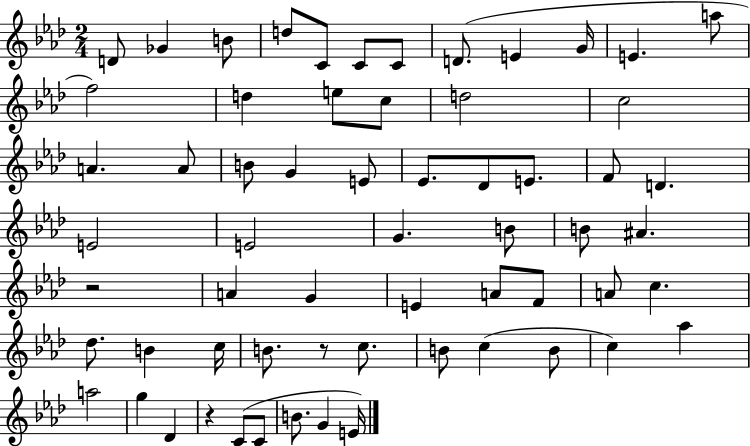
{
  \clef treble
  \numericTimeSignature
  \time 2/4
  \key aes \major
  d'8 ges'4 b'8 | d''8 c'8 c'8 c'8 | d'8.( e'4 g'16 | e'4. a''8 | \break f''2) | d''4 e''8 c''8 | d''2 | c''2 | \break a'4. a'8 | b'8 g'4 e'8 | ees'8. des'8 e'8. | f'8 d'4. | \break e'2 | e'2 | g'4. b'8 | b'8 ais'4. | \break r2 | a'4 g'4 | e'4 a'8 f'8 | a'8 c''4. | \break des''8. b'4 c''16 | b'8. r8 c''8. | b'8 c''4( b'8 | c''4) aes''4 | \break a''2 | g''4 des'4 | r4 c'8( c'8 | b'8. g'4 e'16) | \break \bar "|."
}